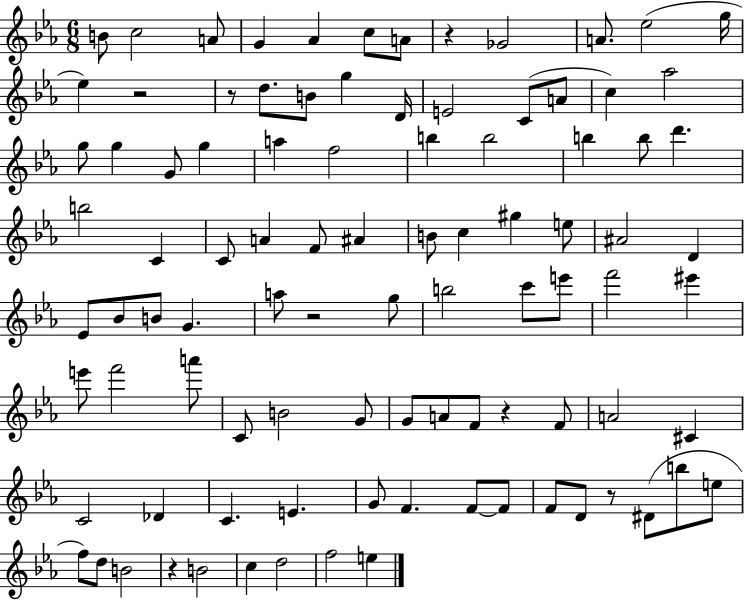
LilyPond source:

{
  \clef treble
  \numericTimeSignature
  \time 6/8
  \key ees \major
  b'8 c''2 a'8 | g'4 aes'4 c''8 a'8 | r4 ges'2 | a'8. ees''2( g''16 | \break ees''4) r2 | r8 d''8. b'8 g''4 d'16 | e'2 c'8( a'8 | c''4) aes''2 | \break g''8 g''4 g'8 g''4 | a''4 f''2 | b''4 b''2 | b''4 b''8 d'''4. | \break b''2 c'4 | c'8 a'4 f'8 ais'4 | b'8 c''4 gis''4 e''8 | ais'2 d'4 | \break ees'8 bes'8 b'8 g'4. | a''8 r2 g''8 | b''2 c'''8 e'''8 | f'''2 eis'''4 | \break e'''8 f'''2 a'''8 | c'8 b'2 g'8 | g'8 a'8 f'8 r4 f'8 | a'2 cis'4 | \break c'2 des'4 | c'4. e'4. | g'8 f'4. f'8~ f'8 | f'8 d'8 r8 dis'8( b''8 e''8 | \break f''8) d''8 b'2 | r4 b'2 | c''4 d''2 | f''2 e''4 | \break \bar "|."
}